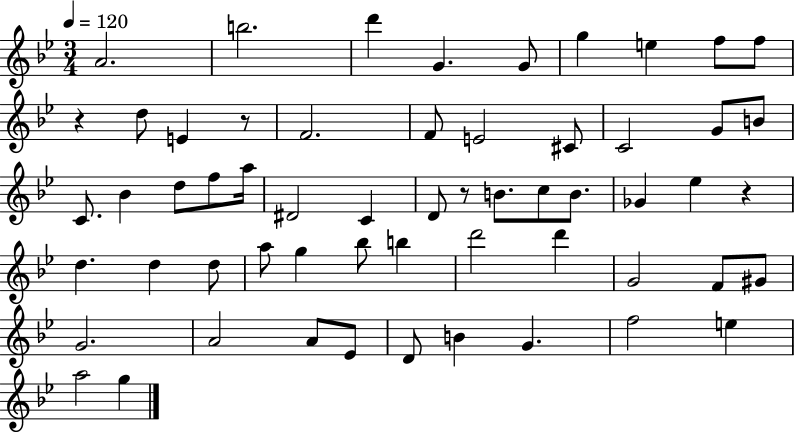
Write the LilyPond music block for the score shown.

{
  \clef treble
  \numericTimeSignature
  \time 3/4
  \key bes \major
  \tempo 4 = 120
  a'2. | b''2. | d'''4 g'4. g'8 | g''4 e''4 f''8 f''8 | \break r4 d''8 e'4 r8 | f'2. | f'8 e'2 cis'8 | c'2 g'8 b'8 | \break c'8. bes'4 d''8 f''8 a''16 | dis'2 c'4 | d'8 r8 b'8. c''8 b'8. | ges'4 ees''4 r4 | \break d''4. d''4 d''8 | a''8 g''4 bes''8 b''4 | d'''2 d'''4 | g'2 f'8 gis'8 | \break g'2. | a'2 a'8 ees'8 | d'8 b'4 g'4. | f''2 e''4 | \break a''2 g''4 | \bar "|."
}